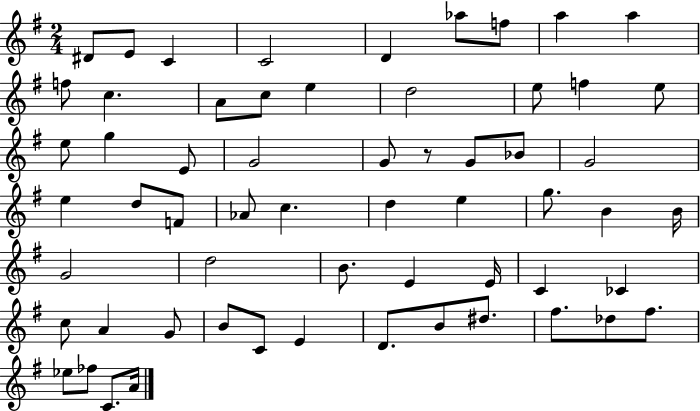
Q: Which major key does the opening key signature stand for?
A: G major